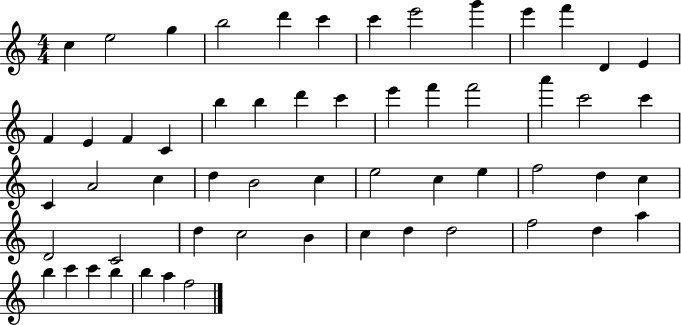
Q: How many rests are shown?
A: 0